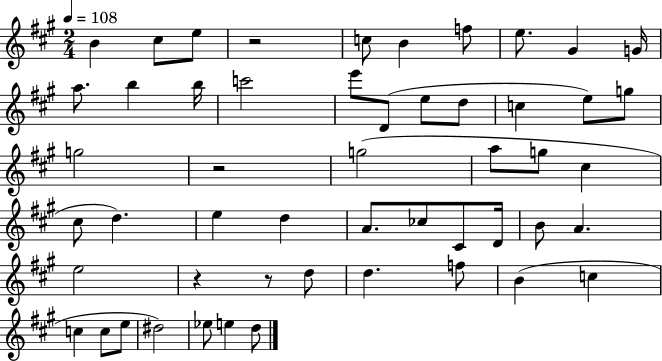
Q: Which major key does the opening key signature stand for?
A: A major